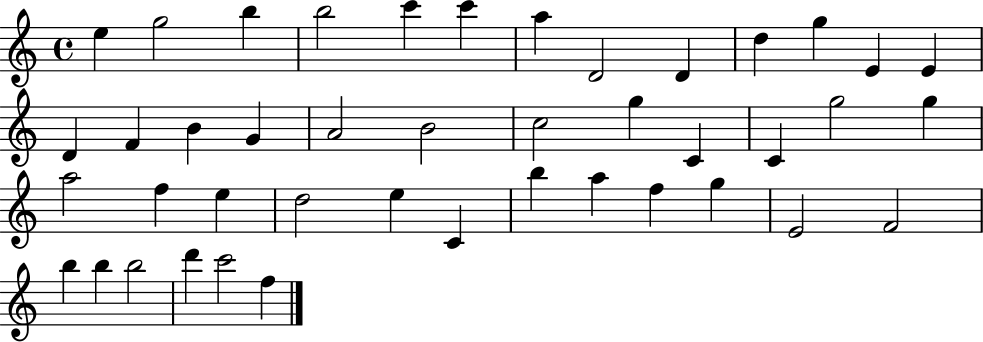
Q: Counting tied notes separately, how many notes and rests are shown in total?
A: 43